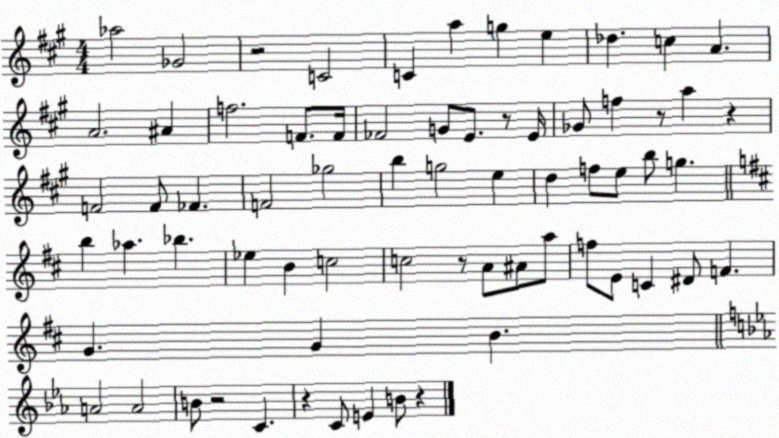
X:1
T:
M:4/4
L:1/8
K:A
_a4 _G4 | z4 =C4 | =C2 a2 =g2 e2 | _d3 =c2 A3 |
A6 ^A2 | =f6 =F3/2 =F/2 | _F4 =G E3/2 z E/2 | _G =f2 z a2 z2 |
=F4 =F _F3 | =F4 _g4 | b2 =g4 e2 | d2 =f e b =g3 ||
K:Bm
b2 _a3 _b3 | _e2 B2 =c4 | =c4 z A ^A =a | =f E =C2 ^D =F3 |
G3 G2 B3 ||
K:Eb
=A4 =A4 | =B z4 C3 | z2 C =E2 =B z2 |]